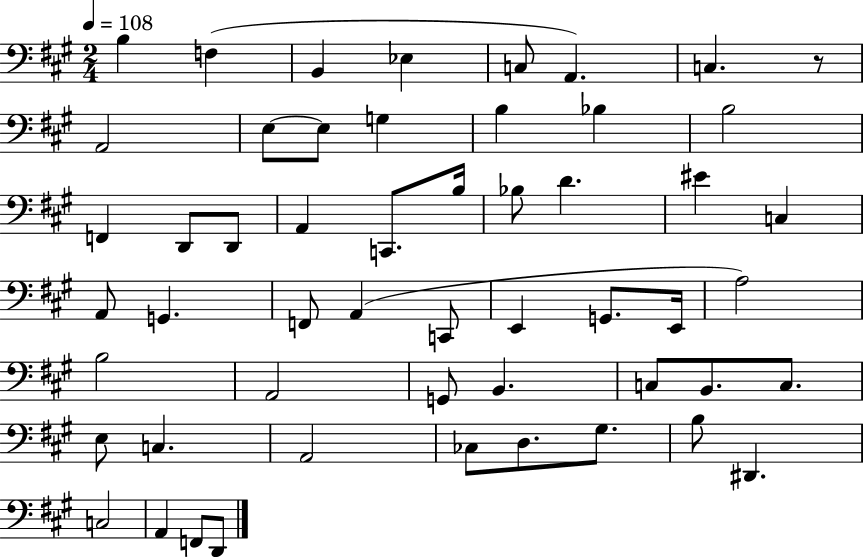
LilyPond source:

{
  \clef bass
  \numericTimeSignature
  \time 2/4
  \key a \major
  \tempo 4 = 108
  b4 f4( | b,4 ees4 | c8 a,4.) | c4. r8 | \break a,2 | e8~ e8 g4 | b4 bes4 | b2 | \break f,4 d,8 d,8 | a,4 c,8. b16 | bes8 d'4. | eis'4 c4 | \break a,8 g,4. | f,8 a,4( c,8 | e,4 g,8. e,16 | a2) | \break b2 | a,2 | g,8 b,4. | c8 b,8. c8. | \break e8 c4. | a,2 | ces8 d8. gis8. | b8 dis,4. | \break c2 | a,4 f,8 d,8 | \bar "|."
}